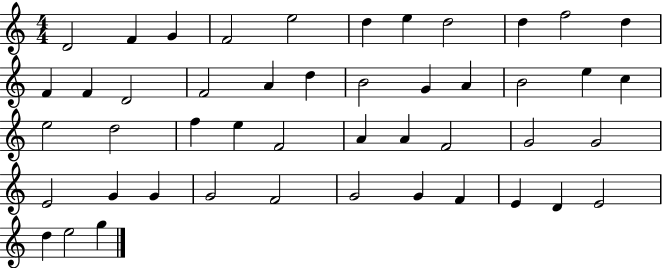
D4/h F4/q G4/q F4/h E5/h D5/q E5/q D5/h D5/q F5/h D5/q F4/q F4/q D4/h F4/h A4/q D5/q B4/h G4/q A4/q B4/h E5/q C5/q E5/h D5/h F5/q E5/q F4/h A4/q A4/q F4/h G4/h G4/h E4/h G4/q G4/q G4/h F4/h G4/h G4/q F4/q E4/q D4/q E4/h D5/q E5/h G5/q